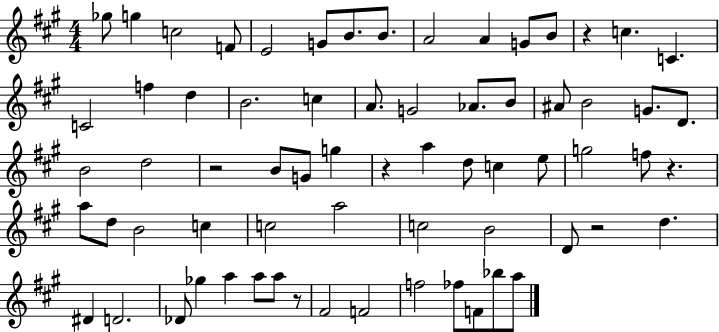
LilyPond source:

{
  \clef treble
  \numericTimeSignature
  \time 4/4
  \key a \major
  ges''8 g''4 c''2 f'8 | e'2 g'8 b'8. b'8. | a'2 a'4 g'8 b'8 | r4 c''4. c'4. | \break c'2 f''4 d''4 | b'2. c''4 | a'8. g'2 aes'8. b'8 | ais'8 b'2 g'8. d'8. | \break b'2 d''2 | r2 b'8 g'8 g''4 | r4 a''4 d''8 c''4 e''8 | g''2 f''8 r4. | \break a''8 d''8 b'2 c''4 | c''2 a''2 | c''2 b'2 | d'8 r2 d''4. | \break dis'4 d'2. | des'8 ges''4 a''4 a''8 a''8 r8 | fis'2 f'2 | f''2 fes''8 f'8 bes''8 a''8 | \break \bar "|."
}